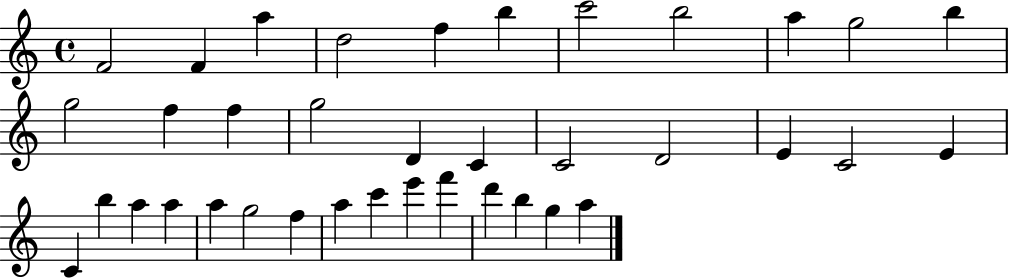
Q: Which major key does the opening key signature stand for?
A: C major